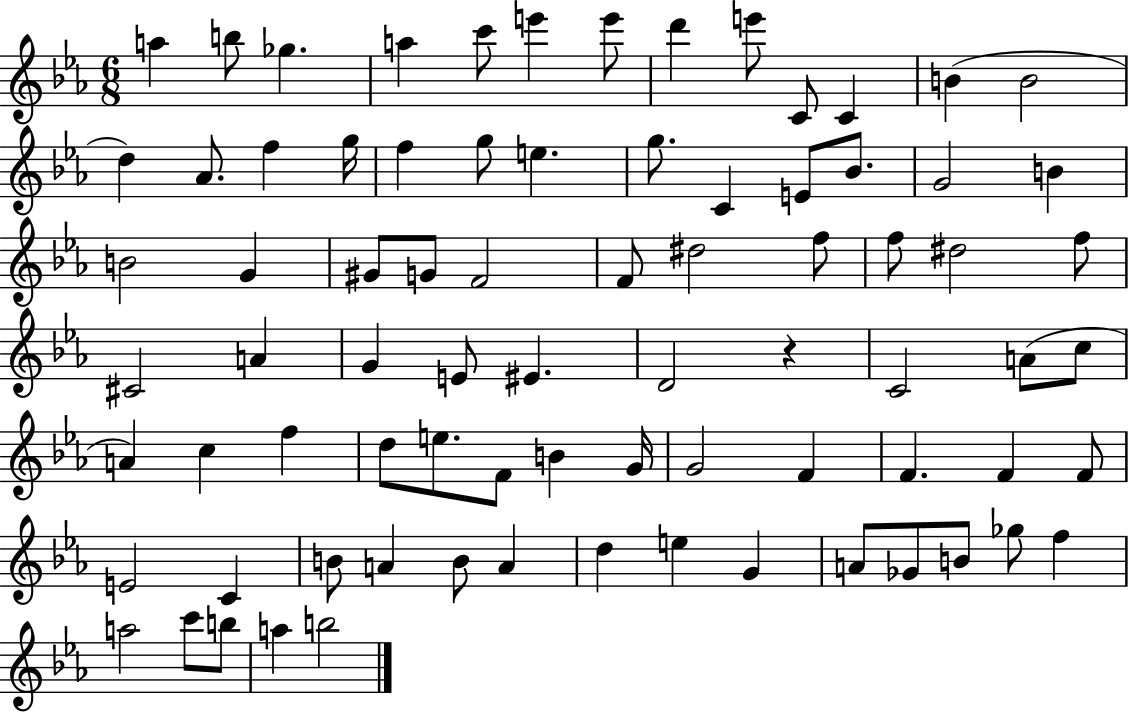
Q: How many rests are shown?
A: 1